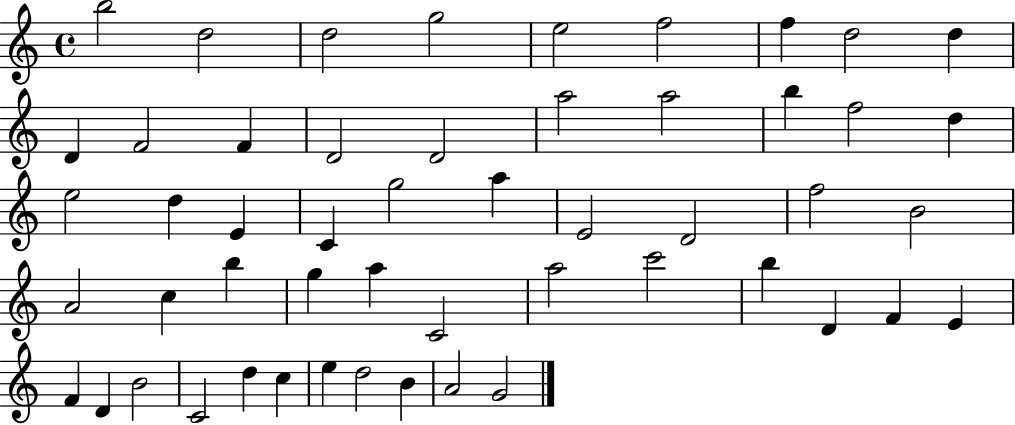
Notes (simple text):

B5/h D5/h D5/h G5/h E5/h F5/h F5/q D5/h D5/q D4/q F4/h F4/q D4/h D4/h A5/h A5/h B5/q F5/h D5/q E5/h D5/q E4/q C4/q G5/h A5/q E4/h D4/h F5/h B4/h A4/h C5/q B5/q G5/q A5/q C4/h A5/h C6/h B5/q D4/q F4/q E4/q F4/q D4/q B4/h C4/h D5/q C5/q E5/q D5/h B4/q A4/h G4/h